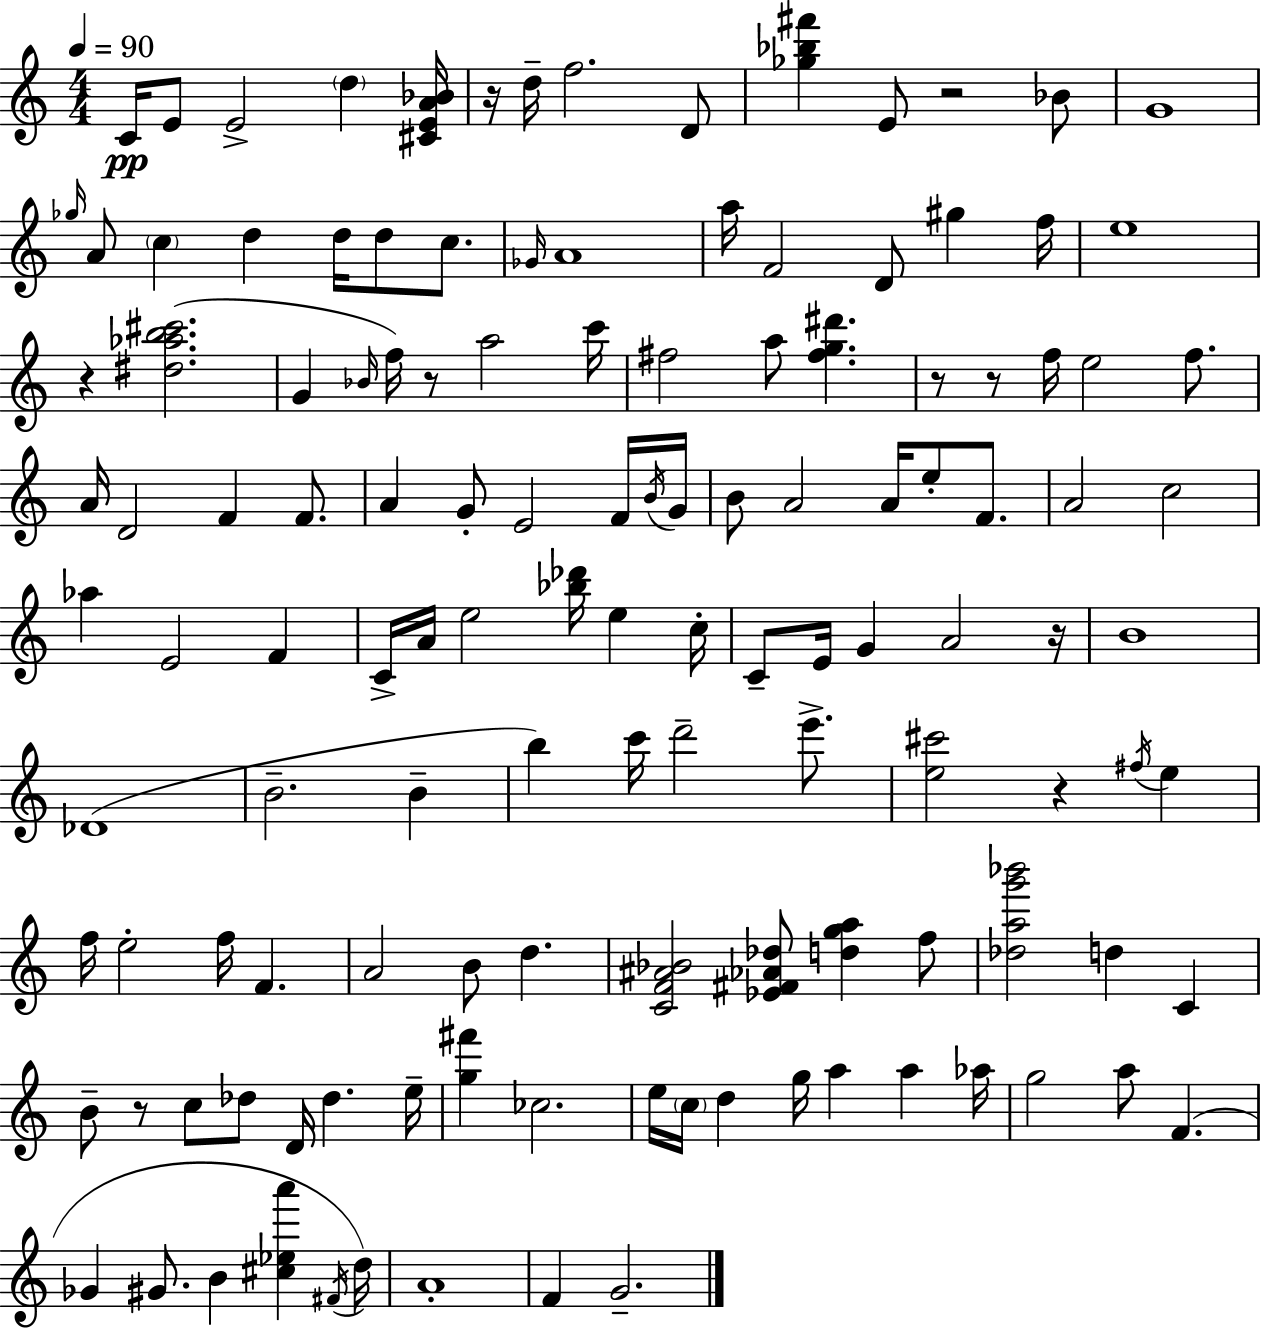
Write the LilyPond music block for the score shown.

{
  \clef treble
  \numericTimeSignature
  \time 4/4
  \key c \major
  \tempo 4 = 90
  c'16\pp e'8 e'2-> \parenthesize d''4 <cis' e' a' bes'>16 | r16 d''16-- f''2. d'8 | <ges'' bes'' fis'''>4 e'8 r2 bes'8 | g'1 | \break \grace { ges''16 } a'8 \parenthesize c''4 d''4 d''16 d''8 c''8. | \grace { ges'16 } a'1 | a''16 f'2 d'8 gis''4 f''16 | e''1 | \break r4 <dis'' aes'' b'' cis'''>2.( | g'4 \grace { bes'16 }) f''16 r8 a''2 c'''16 | fis''2 a''8 <fis'' g'' dis'''>4. | r8 r8 f''16 e''2 f''8. | \break a'16 d'2 f'4 f'8. | a'4 g'8-. e'2 f'16 \acciaccatura { b'16 } g'16 | b'8 a'2 a'16 e''8-. f'8. | a'2 c''2 | \break aes''4 e'2 f'4 | c'16-> a'16 e''2 <bes'' des'''>16 e''4 c''16-. | c'8-- e'16 g'4 a'2 r16 | b'1 | \break des'1( | b'2.-- b'4-- | b''4) c'''16 d'''2-- e'''8.-> | <e'' cis'''>2 r4 \acciaccatura { fis''16 } e''4 | \break f''16 e''2-. f''16 f'4. | a'2 b'8 d''4. | <c' f' ais' bes'>2 <ees' fis' aes' des''>8 <d'' g'' a''>4 f''8 | <des'' a'' g''' bes'''>2 d''4 c'4 | \break b'8-- r8 c''8 des''8 d'16 des''4. e''16-- | <g'' fis'''>4 ces''2. | e''16 \parenthesize c''16 d''4 g''16 a''4 a''4 aes''16 | g''2 a''8 f'4.( | \break ges'4 gis'8. b'4 <cis'' ees'' a'''>4 \acciaccatura { fis'16 }) d''16 | a'1-. | f'4 g'2.-- | \bar "|."
}